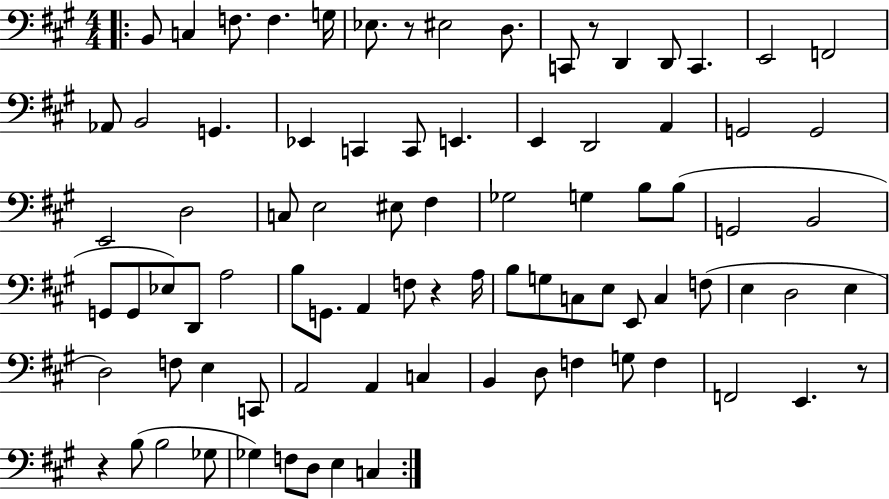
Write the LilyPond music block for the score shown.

{
  \clef bass
  \numericTimeSignature
  \time 4/4
  \key a \major
  \repeat volta 2 { \bar ".|:" b,8 c4 f8. f4. g16 | ees8. r8 eis2 d8. | c,8 r8 d,4 d,8 c,4. | e,2 f,2 | \break aes,8 b,2 g,4. | ees,4 c,4 c,8 e,4. | e,4 d,2 a,4 | g,2 g,2 | \break e,2 d2 | c8 e2 eis8 fis4 | ges2 g4 b8 b8( | g,2 b,2 | \break g,8 g,8 ees8) d,8 a2 | b8 g,8. a,4 f8 r4 a16 | b8 g8 c8 e8 e,8 c4 f8( | e4 d2 e4 | \break d2) f8 e4 c,8 | a,2 a,4 c4 | b,4 d8 f4 g8 f4 | f,2 e,4. r8 | \break r4 b8( b2 ges8 | ges4) f8 d8 e4 c4 | }
}